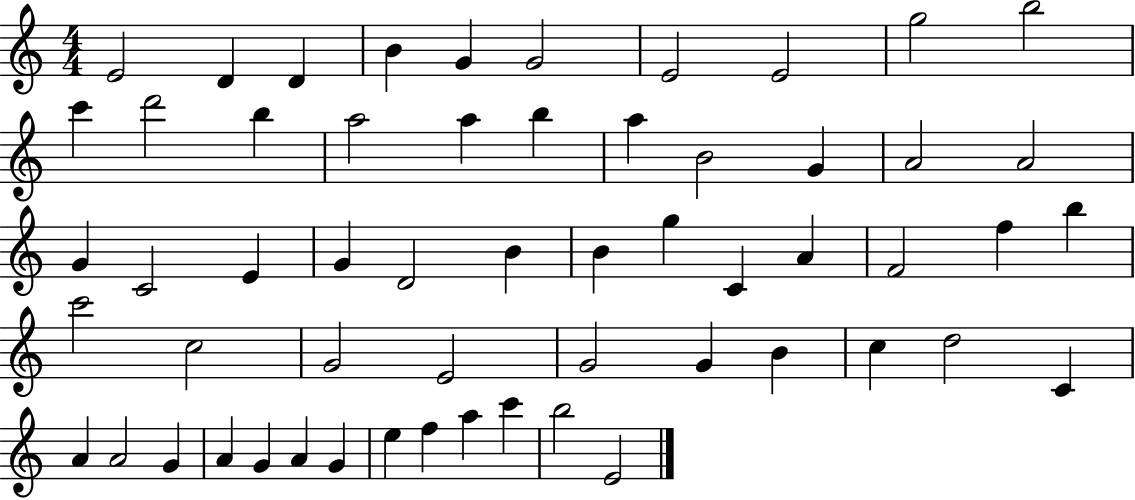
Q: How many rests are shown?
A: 0